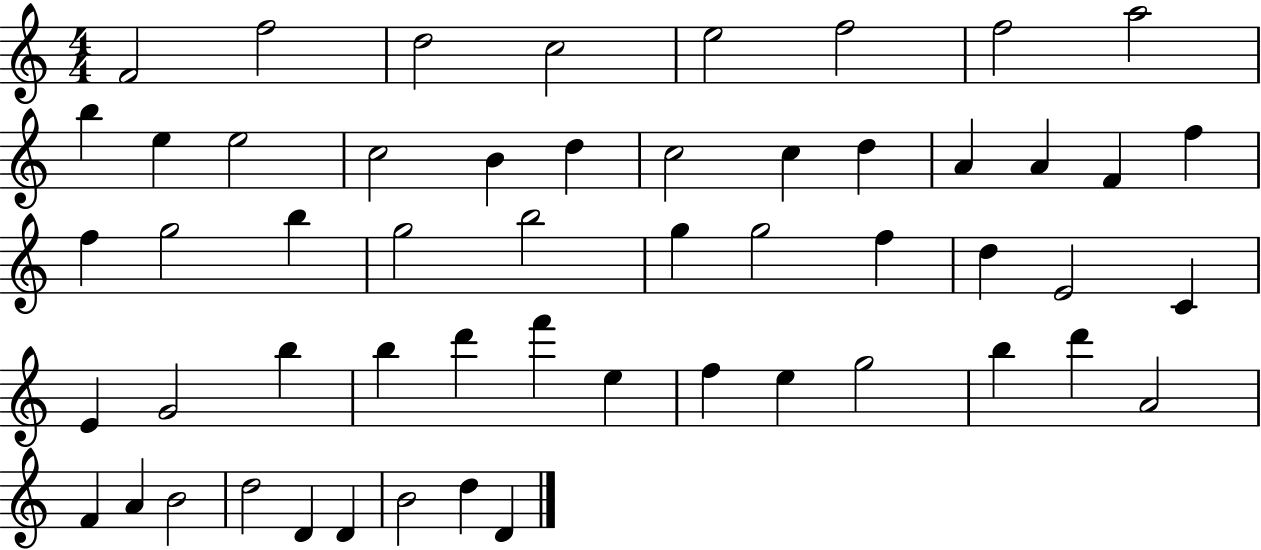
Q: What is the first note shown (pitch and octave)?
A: F4